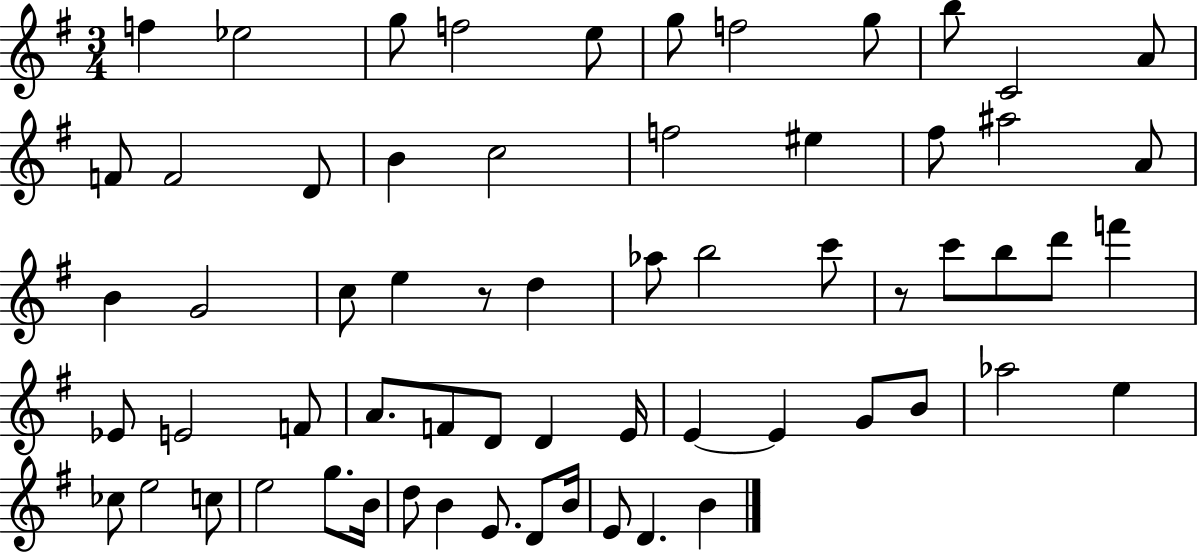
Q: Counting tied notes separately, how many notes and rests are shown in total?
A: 63